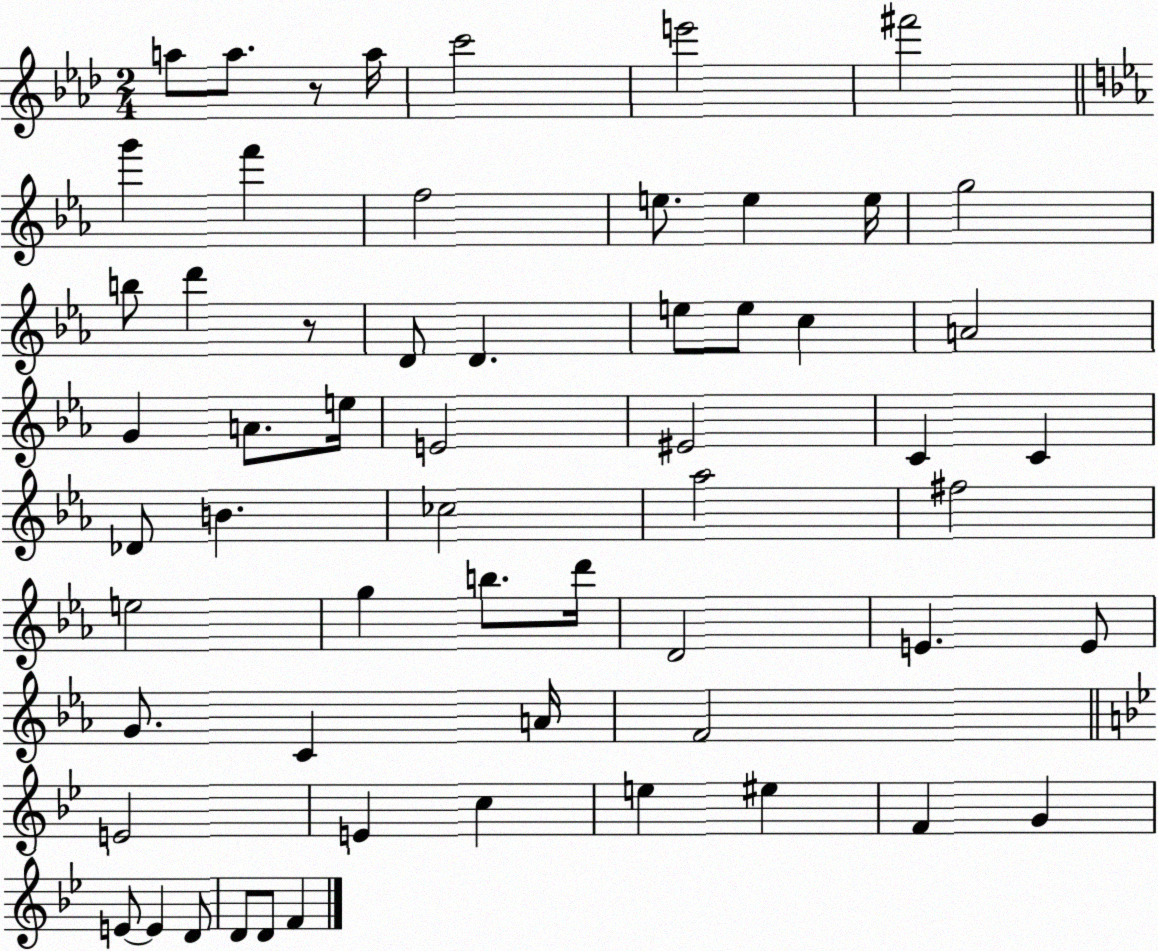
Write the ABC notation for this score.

X:1
T:
M:2/4
L:1/8
K:Ab
=a =a3/2 z =a/2 | c'4 | =e'4 | ^f'4 ||
K:Eb
g'2 f'2 | f4 | =e3/2 =e2 =e/2 | g4 |
=b d'2 z | D D3 | =e =e c2 | =A4 |
G2 =A3/2 =e/2 | =E4 | ^E4 | C2 C2 |
_D =B3 | _c4 | a4 | ^f4 |
=e4 | g2 =b3/2 d'/2 | D4 | =E3 =E |
G3/2 C2 =A/2 | F4 ||
K:Bb
=E4 | =E2 c2 | =e2 ^e2 | F2 G2 |
=E- =E2 D | D D F2 |]